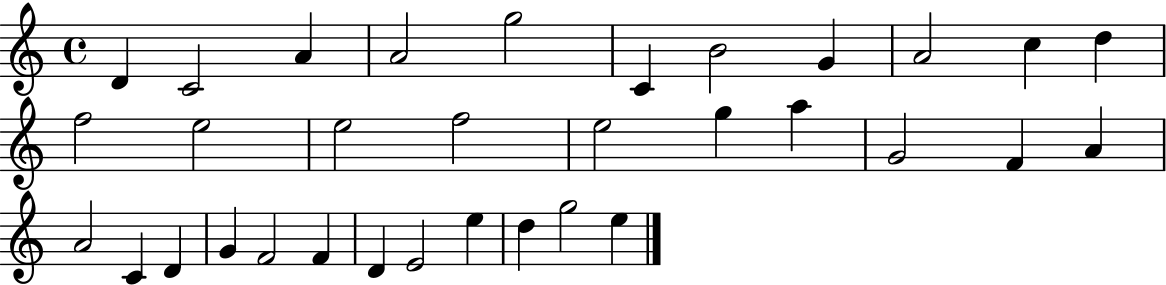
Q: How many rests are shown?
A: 0